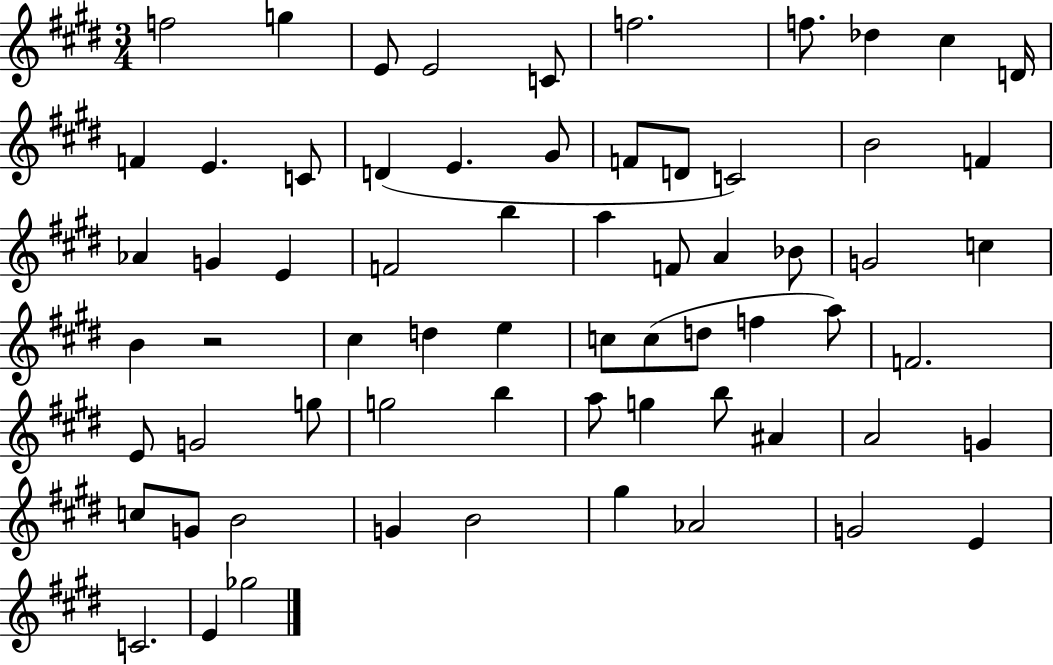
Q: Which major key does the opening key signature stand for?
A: E major